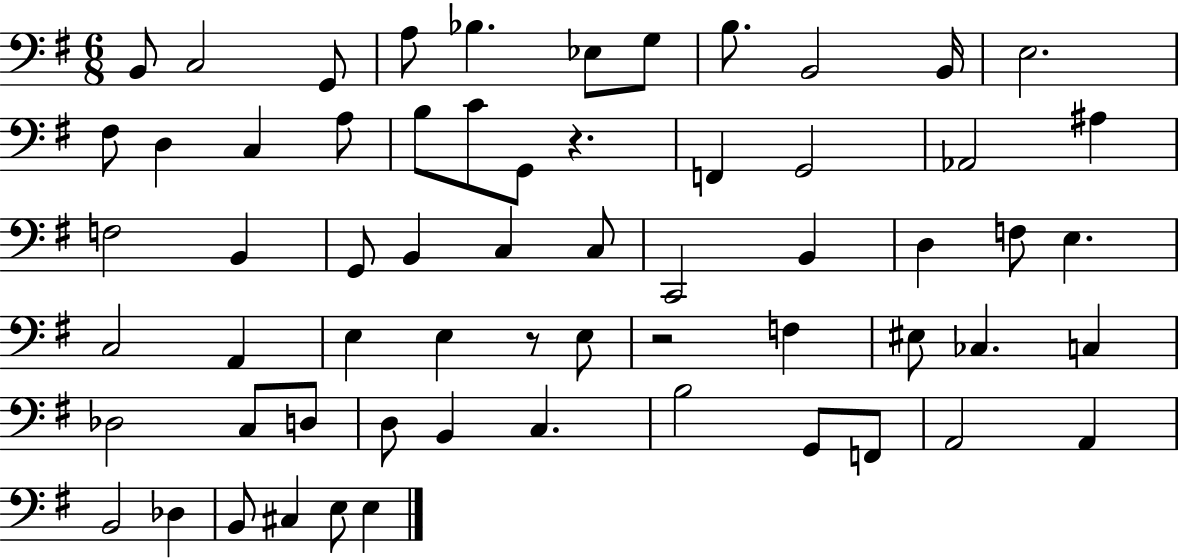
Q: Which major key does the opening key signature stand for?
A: G major